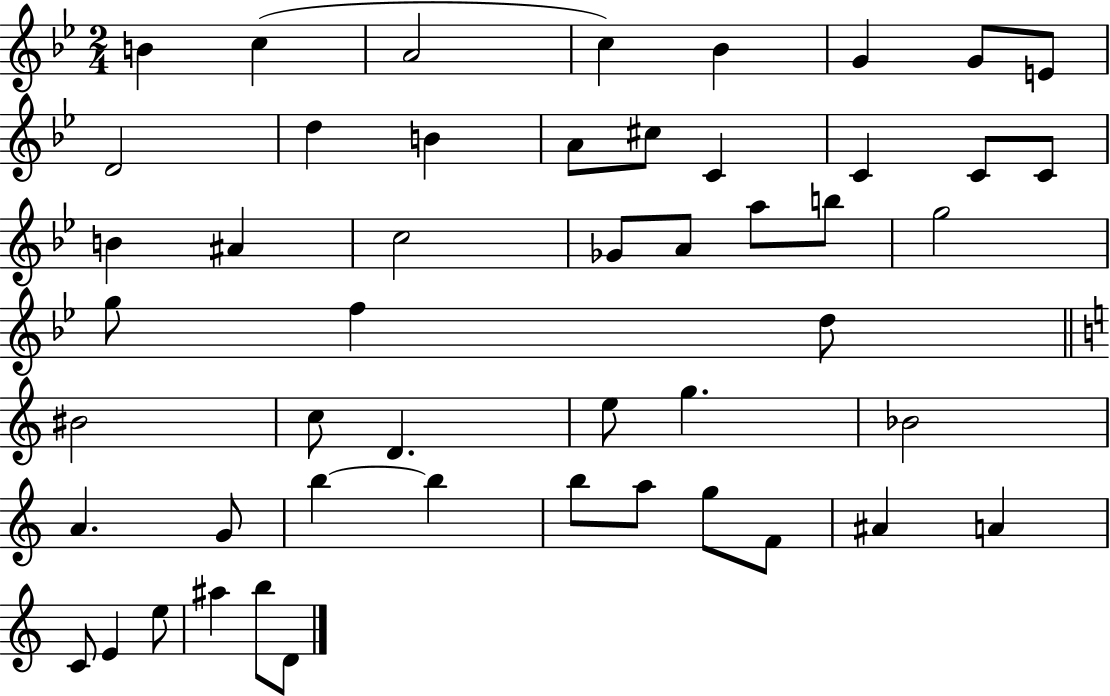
{
  \clef treble
  \numericTimeSignature
  \time 2/4
  \key bes \major
  b'4 c''4( | a'2 | c''4) bes'4 | g'4 g'8 e'8 | \break d'2 | d''4 b'4 | a'8 cis''8 c'4 | c'4 c'8 c'8 | \break b'4 ais'4 | c''2 | ges'8 a'8 a''8 b''8 | g''2 | \break g''8 f''4 d''8 | \bar "||" \break \key c \major bis'2 | c''8 d'4. | e''8 g''4. | bes'2 | \break a'4. g'8 | b''4~ b''4 | b''8 a''8 g''8 f'8 | ais'4 a'4 | \break c'8 e'4 e''8 | ais''4 b''8 d'8 | \bar "|."
}